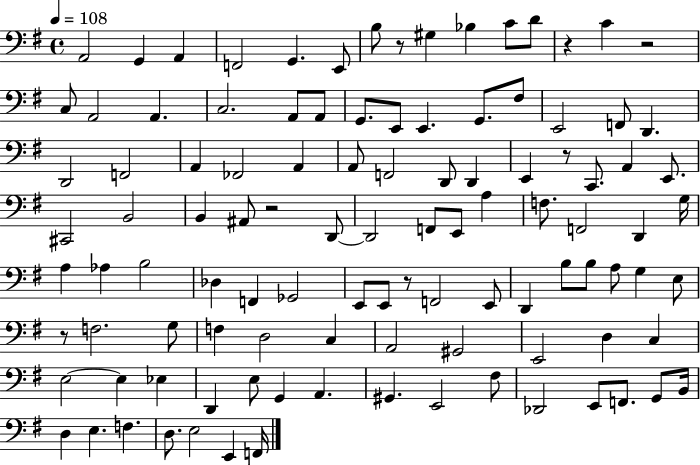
A2/h G2/q A2/q F2/h G2/q. E2/e B3/e R/e G#3/q Bb3/q C4/e D4/e R/q C4/q R/h C3/e A2/h A2/q. C3/h. A2/e A2/e G2/e. E2/e E2/q. G2/e. F#3/e E2/h F2/e D2/q. D2/h F2/h A2/q Fb2/h A2/q A2/e F2/h D2/e D2/q E2/q R/e C2/e. A2/q E2/e. C#2/h B2/h B2/q A#2/e R/h D2/e D2/h F2/e E2/e A3/q F3/e. F2/h D2/q G3/s A3/q Ab3/q B3/h Db3/q F2/q Gb2/h E2/e E2/e R/e F2/h E2/e D2/q B3/e B3/e A3/e G3/q E3/e R/e F3/h. G3/e F3/q D3/h C3/q A2/h G#2/h E2/h D3/q C3/q E3/h E3/q Eb3/q D2/q E3/e G2/q A2/q. G#2/q. E2/h F#3/e Db2/h E2/e F2/e. G2/e B2/s D3/q E3/q. F3/q. D3/e. E3/h E2/q F2/s